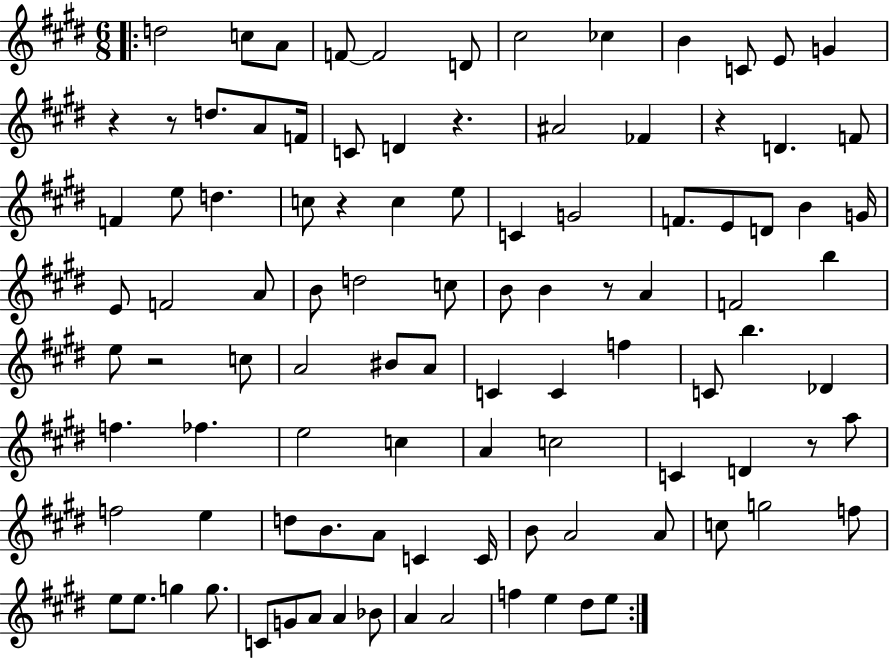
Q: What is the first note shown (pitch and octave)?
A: D5